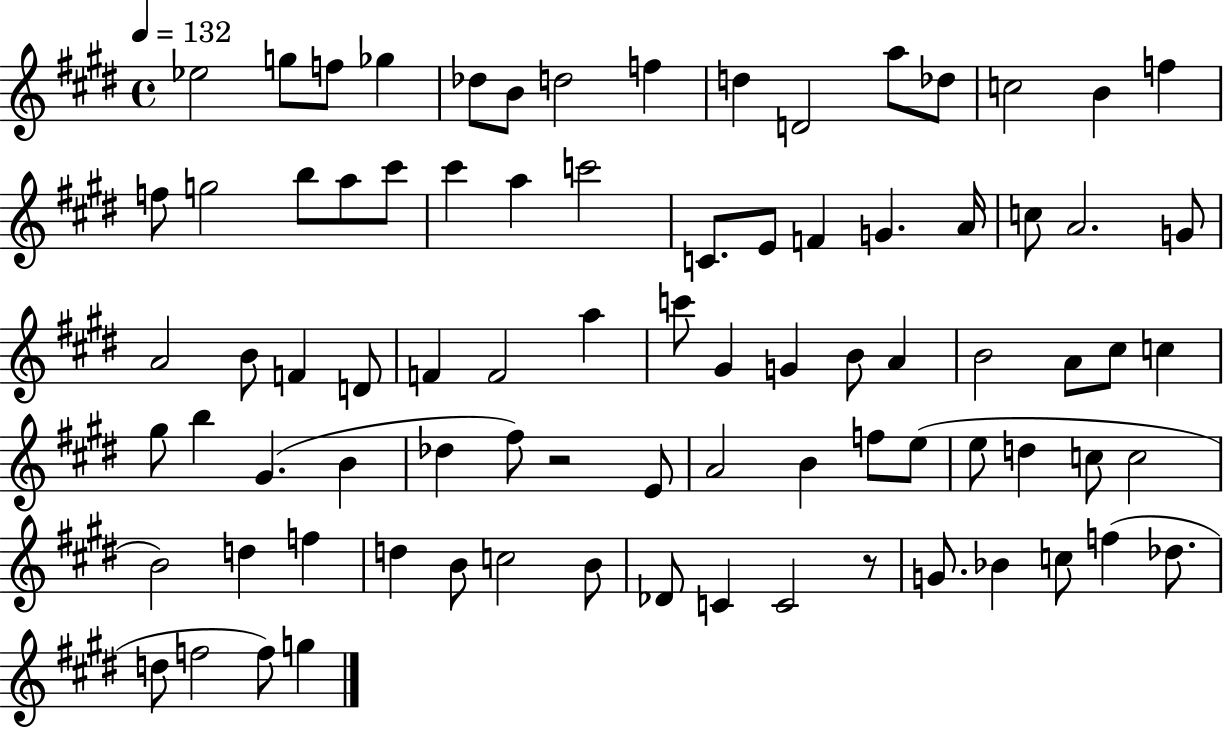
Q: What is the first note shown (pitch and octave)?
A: Eb5